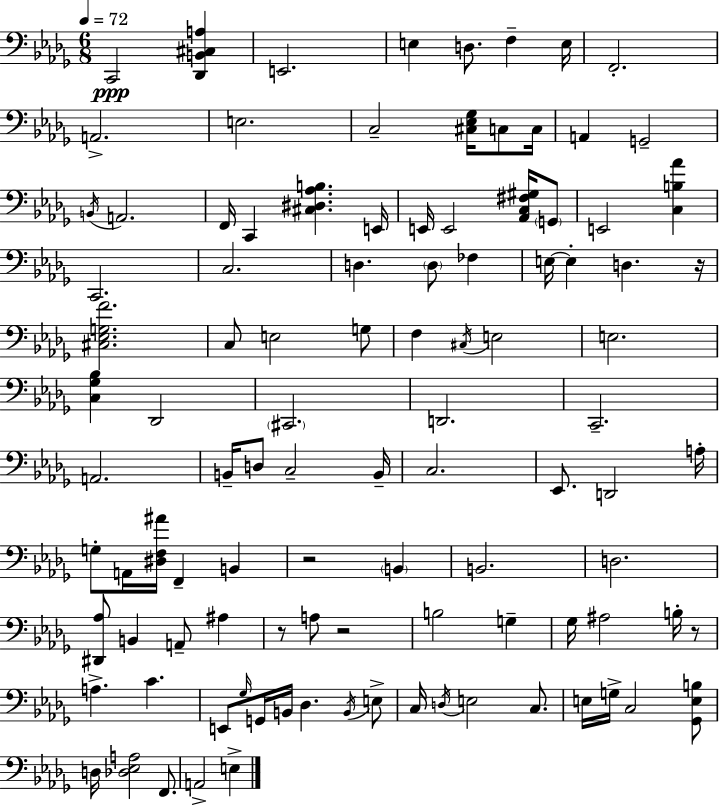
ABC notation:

X:1
T:
M:6/8
L:1/8
Q:1/4=72
K:Bbm clef=bass
!ppp!C,,4 [D,,=B,,^C,=A,]2 | =E,,6 | =E,2 =D,3/2 !tenuto!F,2 =E,/2 | .F,,6 |
!accent!=A,,6 | =E,6 | !tenuto!C,4 [^C,E,G,]/2 =C, =C,/2 | =A,,2 !tenuto!=G,,4 |
{/=B,,/2} =A,,6 | F,,/2 C,,2 [^C,^D,A,=B,]3 =E,,/2 | =E,,/2 =E,,4 [A,,C,^F,^G,]/2 =G,, | =E,,4 [C,=B,A]2 |
C,,6 | C,6 | =D,3 =D, _F,2 | =E,/2- .=E,2 =D,3 z/2 |
[^C,E,=G,F]6 | C, =E,4 =G, | F,2 {/^C,/2} =E,4 | =E,6 |
[C,G,B,]2 D,,4 | ^C,,6 | =D,,6 | !tenuto!C,,6 |
=A,,6 | !tenuto!=B,,/2 =D, !tenuto!C,4 !tenuto!=B,,/2 | C,6 | E,,3/2 =D,,4 .=A,/2 |
.=G, =A,,/2 [^D,F,^A]/2 !tenuto!F,,2 =B,,2 | z4 =B,,2 | =B,,6 | =D,6 |
[^D,,A,] =B,,2 !tenuto!=A,, ^A,2 | z =A, z4 | =B,4 !tenuto!=G,2 | G,/2 ^A,4 .=B,/2 z |
!accent!=A,3 C3 | =E,, {G,/2} =G,,/2 =B,,/2 D,3 {/=B,,/2} !accent!=E, | C,/2 {/=D,/2} =E,4 C,3/2 | =E,/2 !accent!=G,/2 C,4 [_G,,=E,=B,] |
=D,/2 [_D,E,=A,]4 F,,3/2 | !accent!=A,,4 !accent!=E,2 |]